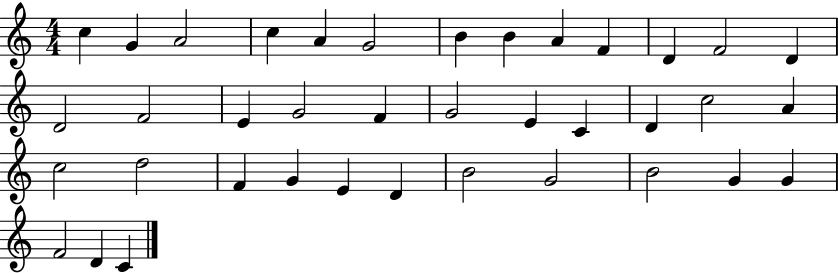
C5/q G4/q A4/h C5/q A4/q G4/h B4/q B4/q A4/q F4/q D4/q F4/h D4/q D4/h F4/h E4/q G4/h F4/q G4/h E4/q C4/q D4/q C5/h A4/q C5/h D5/h F4/q G4/q E4/q D4/q B4/h G4/h B4/h G4/q G4/q F4/h D4/q C4/q